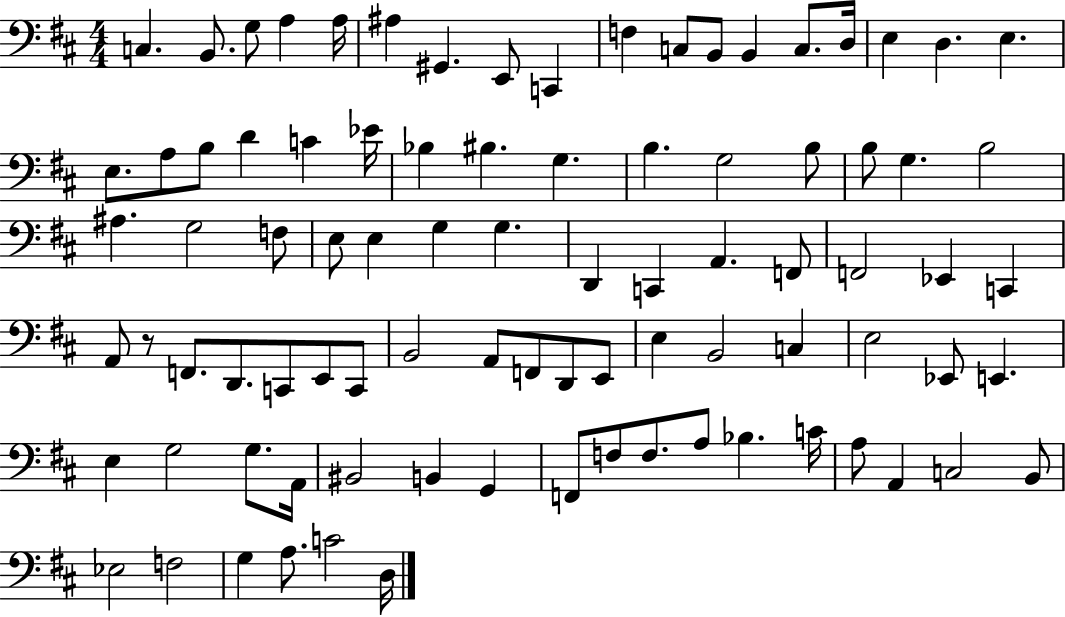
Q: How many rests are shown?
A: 1